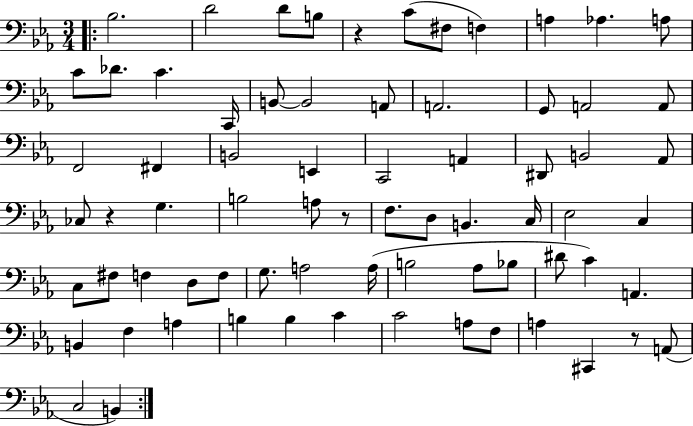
{
  \clef bass
  \numericTimeSignature
  \time 3/4
  \key ees \major
  \repeat volta 2 { \bar ".|:" bes2. | d'2 d'8 b8 | r4 c'8( fis8 f4) | a4 aes4. a8 | \break c'8 des'8. c'4. c,16 | b,8~ b,2 a,8 | a,2. | g,8 a,2 a,8 | \break f,2 fis,4 | b,2 e,4 | c,2 a,4 | dis,8 b,2 aes,8 | \break ces8 r4 g4. | b2 a8 r8 | f8. d8 b,4. c16 | ees2 c4 | \break c8 fis8 f4 d8 f8 | g8. a2 a16( | b2 aes8 bes8 | dis'8 c'4) a,4. | \break b,4 f4 a4 | b4 b4 c'4 | c'2 a8 f8 | a4 cis,4 r8 a,8( | \break c2 b,4) | }
}